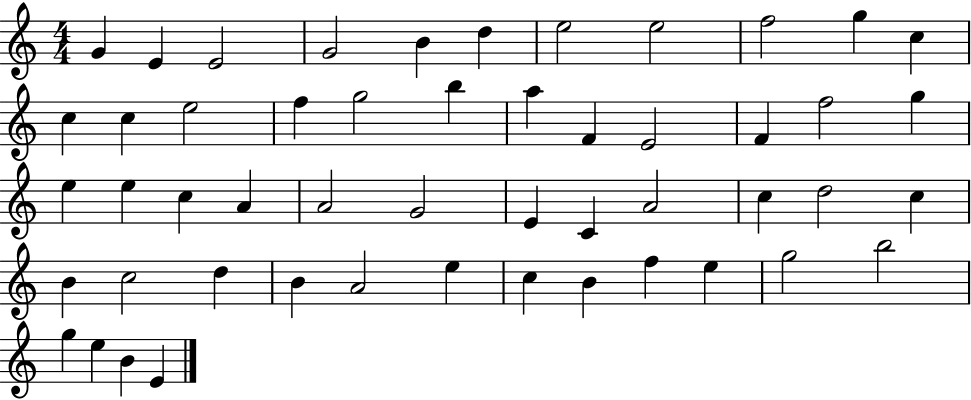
G4/q E4/q E4/h G4/h B4/q D5/q E5/h E5/h F5/h G5/q C5/q C5/q C5/q E5/h F5/q G5/h B5/q A5/q F4/q E4/h F4/q F5/h G5/q E5/q E5/q C5/q A4/q A4/h G4/h E4/q C4/q A4/h C5/q D5/h C5/q B4/q C5/h D5/q B4/q A4/h E5/q C5/q B4/q F5/q E5/q G5/h B5/h G5/q E5/q B4/q E4/q